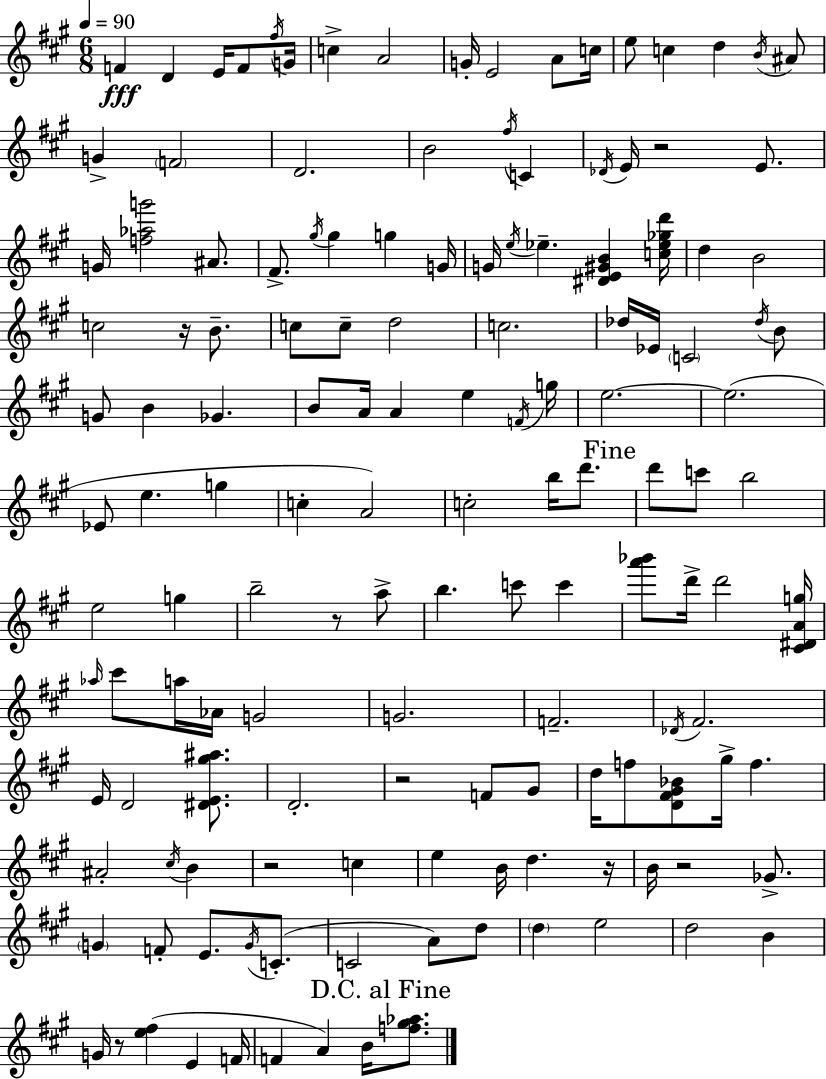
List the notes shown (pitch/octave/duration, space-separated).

F4/q D4/q E4/s F4/e {F#5/s} G4/s C5/q A4/h G4/s E4/h A4/e C5/s E5/e C5/q D5/q {B4/s} A#4/e G4/q F4/h D4/h. B4/h {F#5/s} C4/q {Db4/s} E4/s R/h E4/e. G4/s [F5,Ab5,G6]/h A#4/e. F#4/e. {G#5/s} G#5/q G5/q G4/s G4/s {E5/s} Eb5/q. [D#4,E4,G#4,B4]/q [C5,Eb5,Gb5,D6]/s D5/q B4/h C5/h R/s B4/e. C5/e C5/e D5/h C5/h. Db5/s Eb4/s C4/h {Db5/s} B4/e G4/e B4/q Gb4/q. B4/e A4/s A4/q E5/q {F4/s} G5/s E5/h. E5/h. Eb4/e E5/q. G5/q C5/q A4/h C5/h B5/s D6/e. D6/e C6/e B5/h E5/h G5/q B5/h R/e A5/e B5/q. C6/e C6/q [A6,Bb6]/e D6/s D6/h [C#4,D#4,A4,G5]/s {Ab5/s} C#6/e A5/s Ab4/s G4/h G4/h. F4/h. {Db4/s} F#4/h. E4/s D4/h [D#4,E4,G#5,A#5]/e. D4/h. R/h F4/e G#4/e D5/s F5/e [D4,F#4,G#4,Bb4]/e G#5/s F5/q. A#4/h {C#5/s} B4/q R/h C5/q E5/q B4/s D5/q. R/s B4/s R/h Gb4/e. G4/q F4/e E4/e. {G4/s} C4/e. C4/h A4/e D5/e D5/q E5/h D5/h B4/q G4/s R/e [E5,F#5]/q E4/q F4/s F4/q A4/q B4/s [F5,G#5,Ab5]/e.